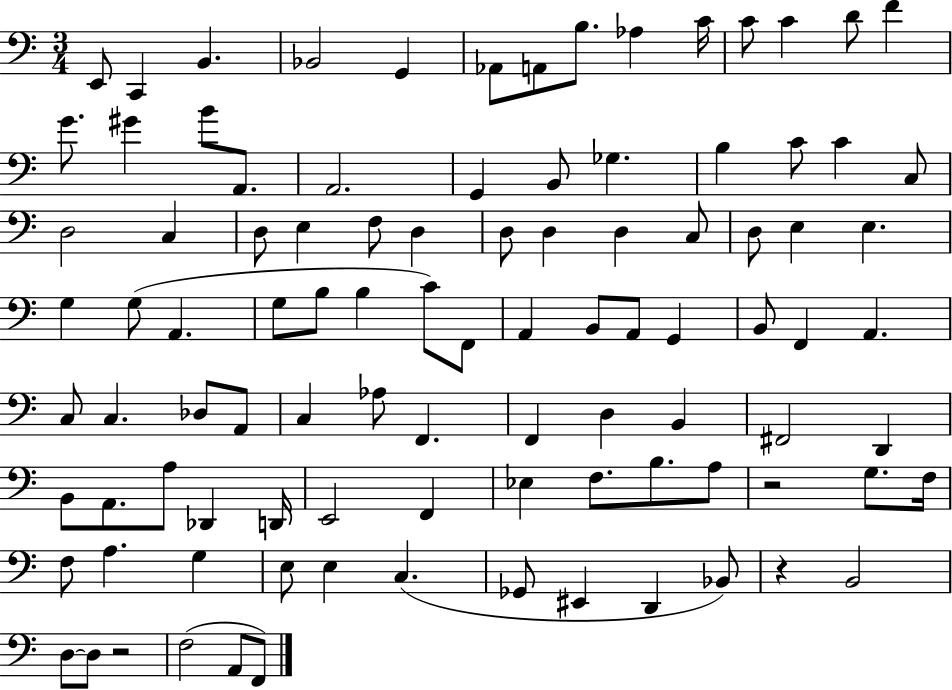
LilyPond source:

{
  \clef bass
  \numericTimeSignature
  \time 3/4
  \key c \major
  e,8 c,4 b,4. | bes,2 g,4 | aes,8 a,8 b8. aes4 c'16 | c'8 c'4 d'8 f'4 | \break g'8. gis'4 b'8 a,8. | a,2. | g,4 b,8 ges4. | b4 c'8 c'4 c8 | \break d2 c4 | d8 e4 f8 d4 | d8 d4 d4 c8 | d8 e4 e4. | \break g4 g8( a,4. | g8 b8 b4 c'8) f,8 | a,4 b,8 a,8 g,4 | b,8 f,4 a,4. | \break c8 c4. des8 a,8 | c4 aes8 f,4. | f,4 d4 b,4 | fis,2 d,4 | \break b,8 a,8. a8 des,4 d,16 | e,2 f,4 | ees4 f8. b8. a8 | r2 g8. f16 | \break f8 a4. g4 | e8 e4 c4.( | ges,8 eis,4 d,4 bes,8) | r4 b,2 | \break d8~ d8 r2 | f2( a,8 f,8) | \bar "|."
}